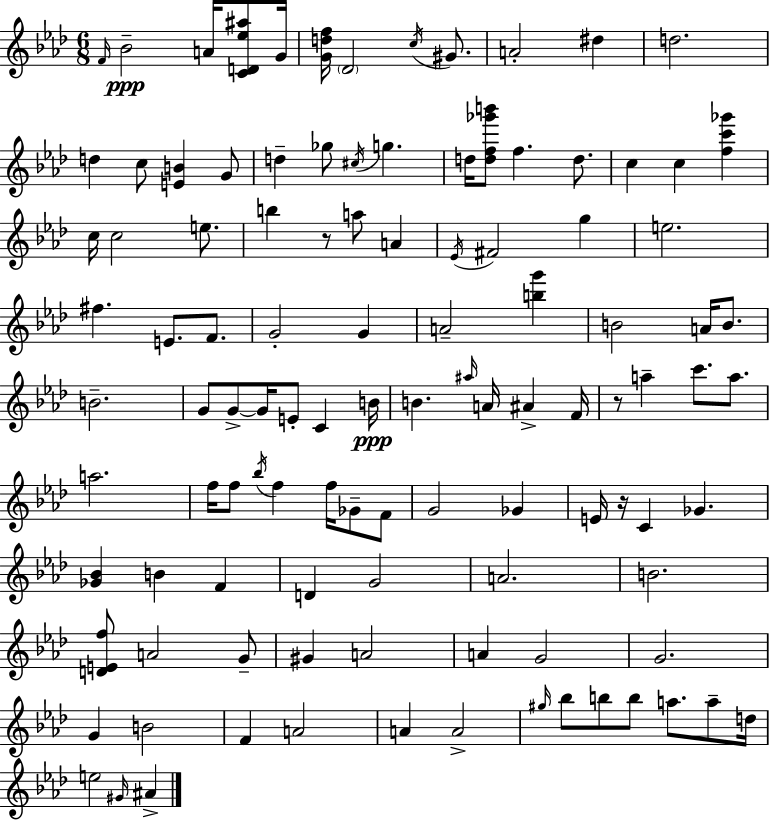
{
  \clef treble
  \numericTimeSignature
  \time 6/8
  \key aes \major
  \grace { f'16 }\ppp bes'2-- a'16 <c' d' ees'' ais''>8 g'16 | <g' d'' f''>16 \parenthesize des'2 \acciaccatura { c''16 } gis'8. | a'2-. dis''4 | d''2. | \break d''4 c''8 <e' b'>4 g'8 | d''4-- ges''8 \acciaccatura { cis''16 } g''4. | d''16 <d'' f'' ges''' b'''>8 f''4. d''8. | c''4 c''4 <f'' c''' ges'''>4 | \break c''16 c''2 e''8. | b''4 r8 a''8 a'4 | \acciaccatura { ees'16 } fis'2 g''4 | e''2. | \break fis''4. e'8. f'8. | g'2-. g'4 | a'2-- <b'' g'''>4 | b'2 a'16 b'8. | \break b'2.-- | g'8 g'8->~ g'16 e'8-. c'4 b'16\ppp | b'4. \grace { ais''16 } a'16 ais'4-> f'16 | r8 a''4-- c'''8. a''8. | \break a''2. | f''16 f''8 \acciaccatura { bes''16 } f''4 f''16 ges'8-- f'8 | g'2 ges'4 | e'16 r16 c'4 ges'4. | \break <ges' bes'>4 b'4 f'4 | d'4 g'2 | a'2. | b'2. | \break <d' e' f''>8 a'2 g'8-- | gis'4 a'2 | a'4 g'2 | g'2. | \break g'4 b'2 | f'4 a'2 | a'4 a'2-> | \grace { gis''16 } bes''8 b''8 b''8 a''8. a''8-- d''16 | \break e''2 \grace { gis'16 } ais'4-> | \bar "|."
}